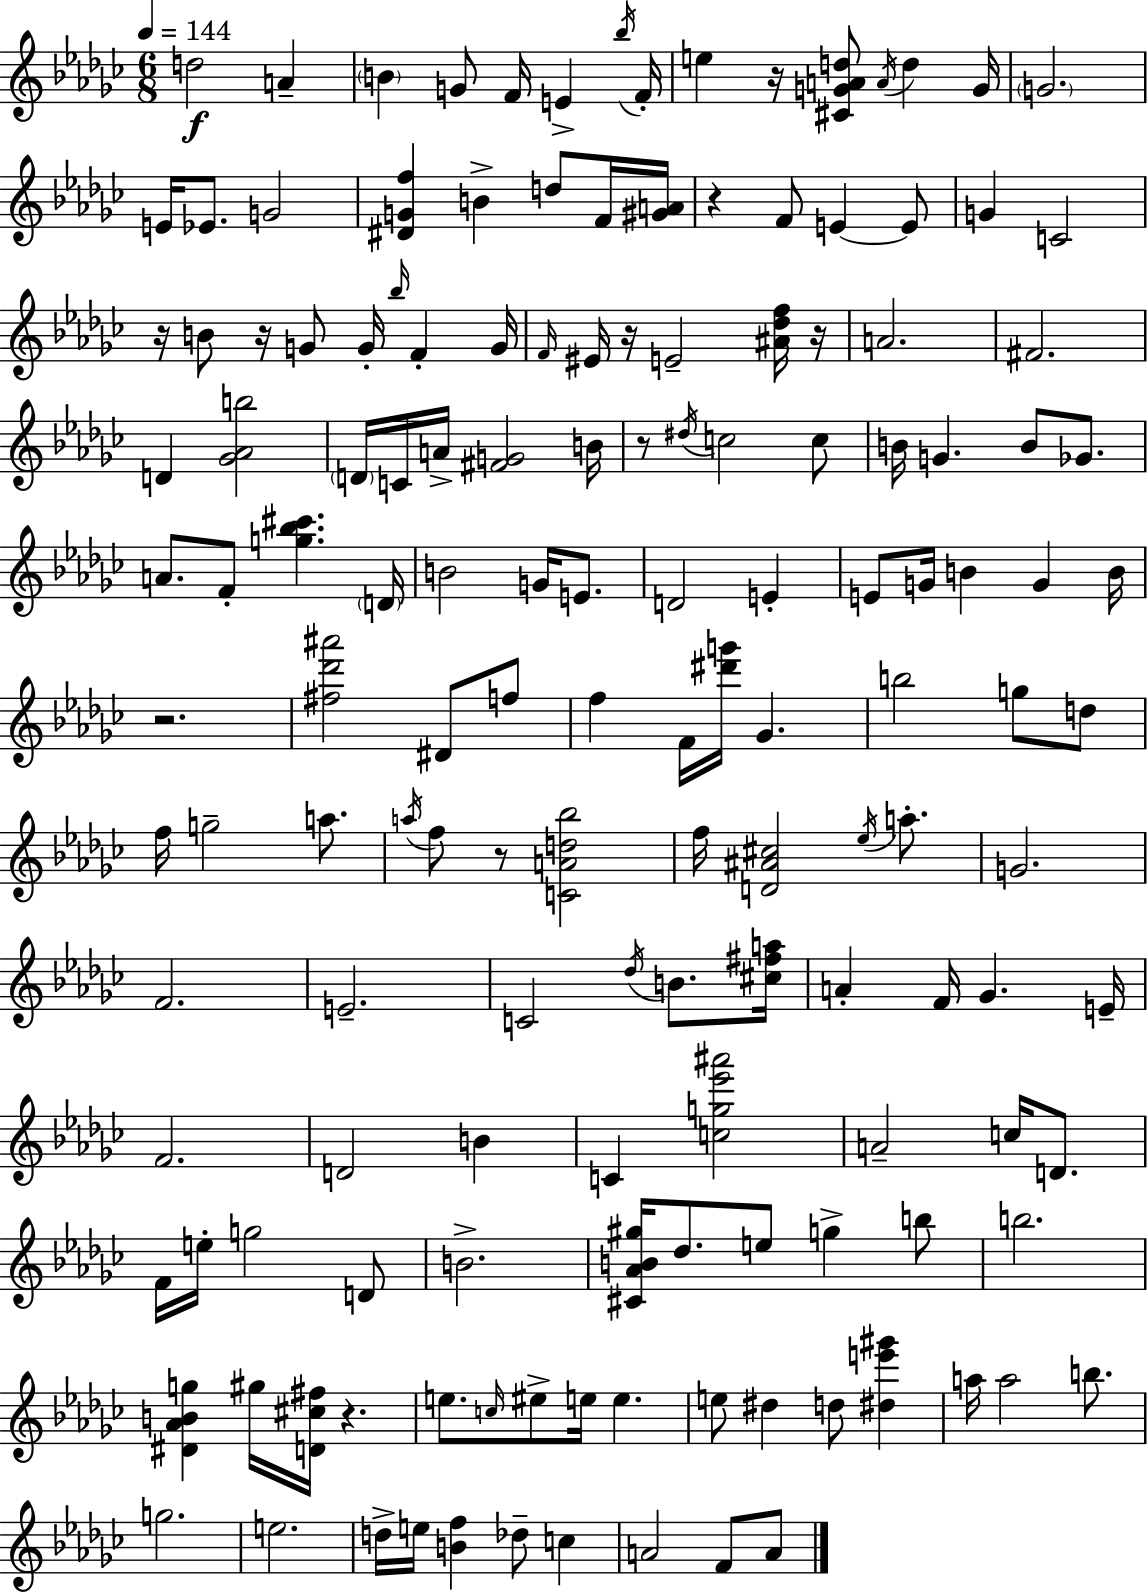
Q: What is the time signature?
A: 6/8